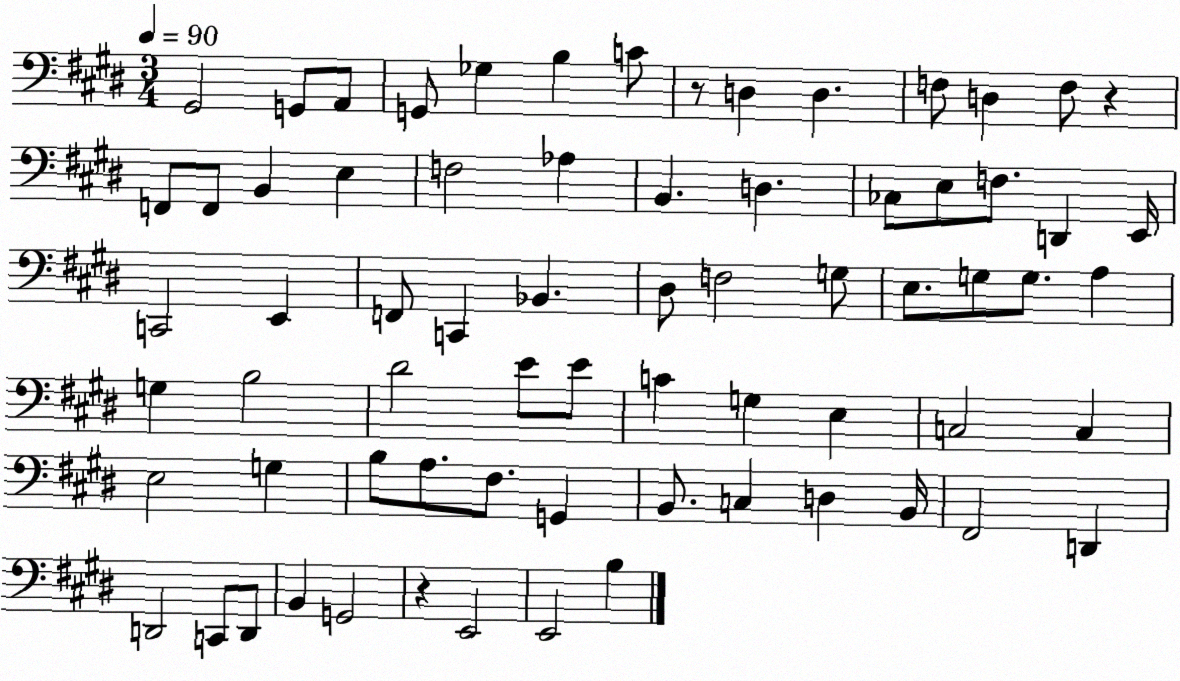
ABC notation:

X:1
T:
M:3/4
L:1/8
Q:1/4=90
K:E clef=bass
G,,4 =G,, A,, | =G,, _G,2 B,2 =C | z =D,2 =D,3 | =F, =D,2 =F, z2 |
=F,, =F,, B,,2 E,2 | =F,4 _A,2 | B,,3 =D,3 | _C, E, =F,3/2 =D,,2 E,,/2 |
=C,,4 E,,2 | =F,, =C,,2 _B,,3 | D, =F,4 =G, | E,3/2 =G, =G,3/2 A,2 |
=G,2 B,4 | D4 E E | =C2 =G,2 E,2 | =C,4 =C,2 |
E,4 =G,2 | B, A,3/2 F,3/2 =G,,2 | B,,3/2 =C,2 =D,2 B,,/2 | F,,4 =D,,2 |
=D,,4 =C,, =D,, | B,,2 =G,,4 | z2 E,,4 | E,,4 B,2 |]